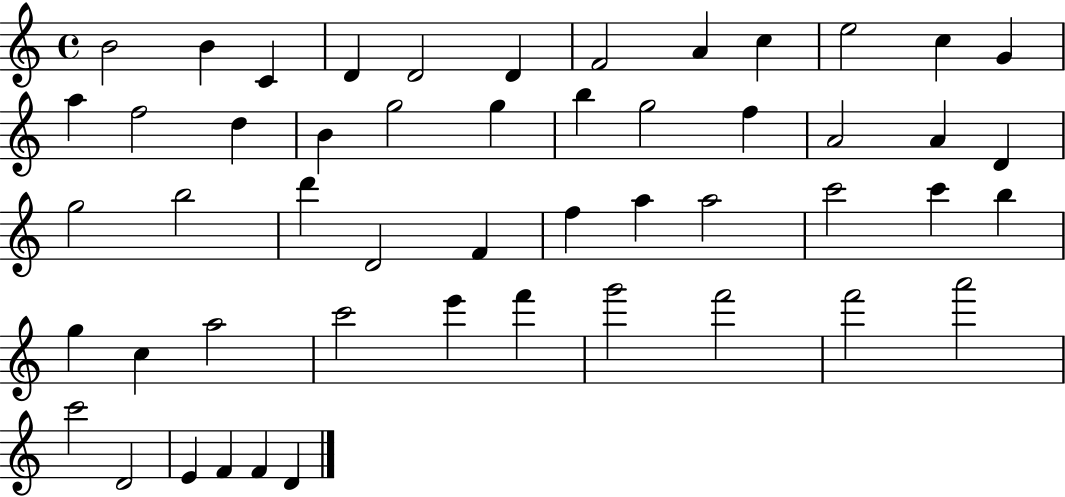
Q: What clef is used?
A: treble